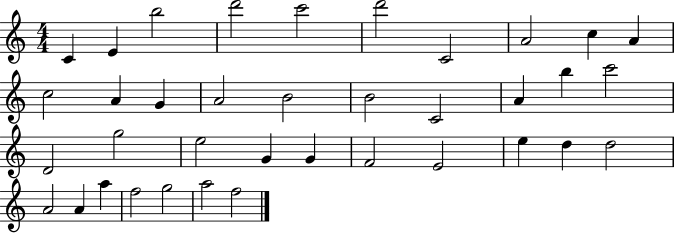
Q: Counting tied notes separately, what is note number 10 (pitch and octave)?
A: A4